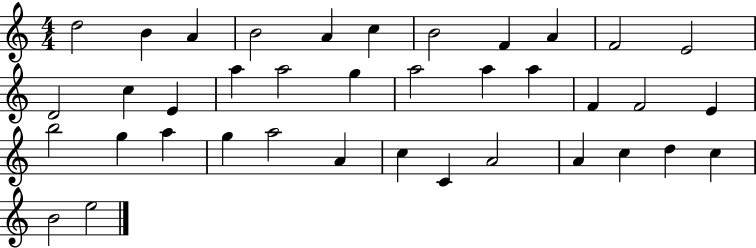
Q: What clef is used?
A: treble